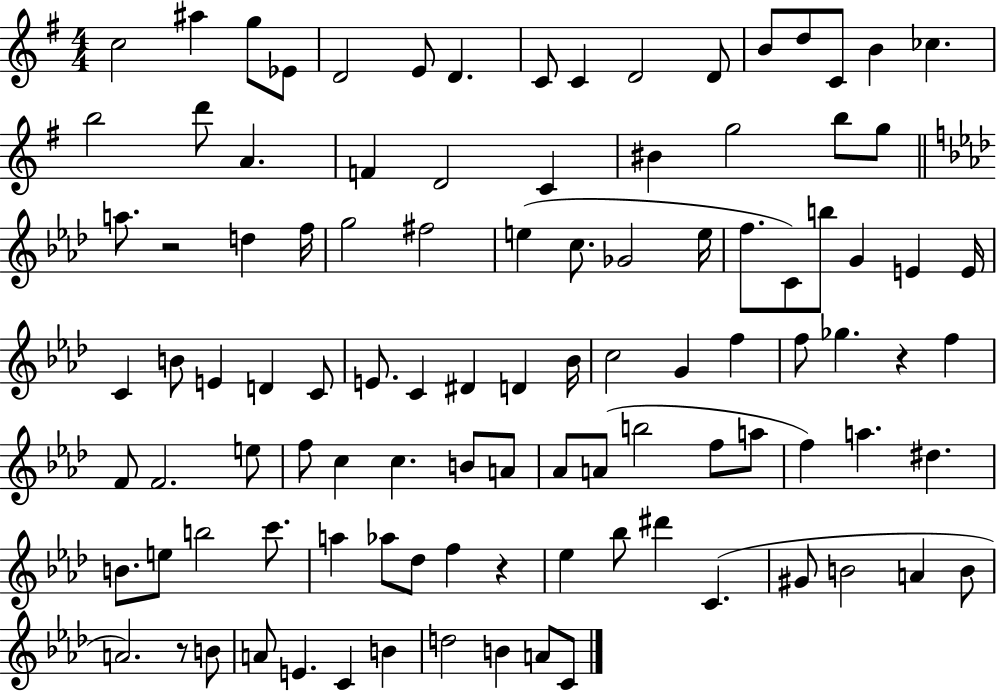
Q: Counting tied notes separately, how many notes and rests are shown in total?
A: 103